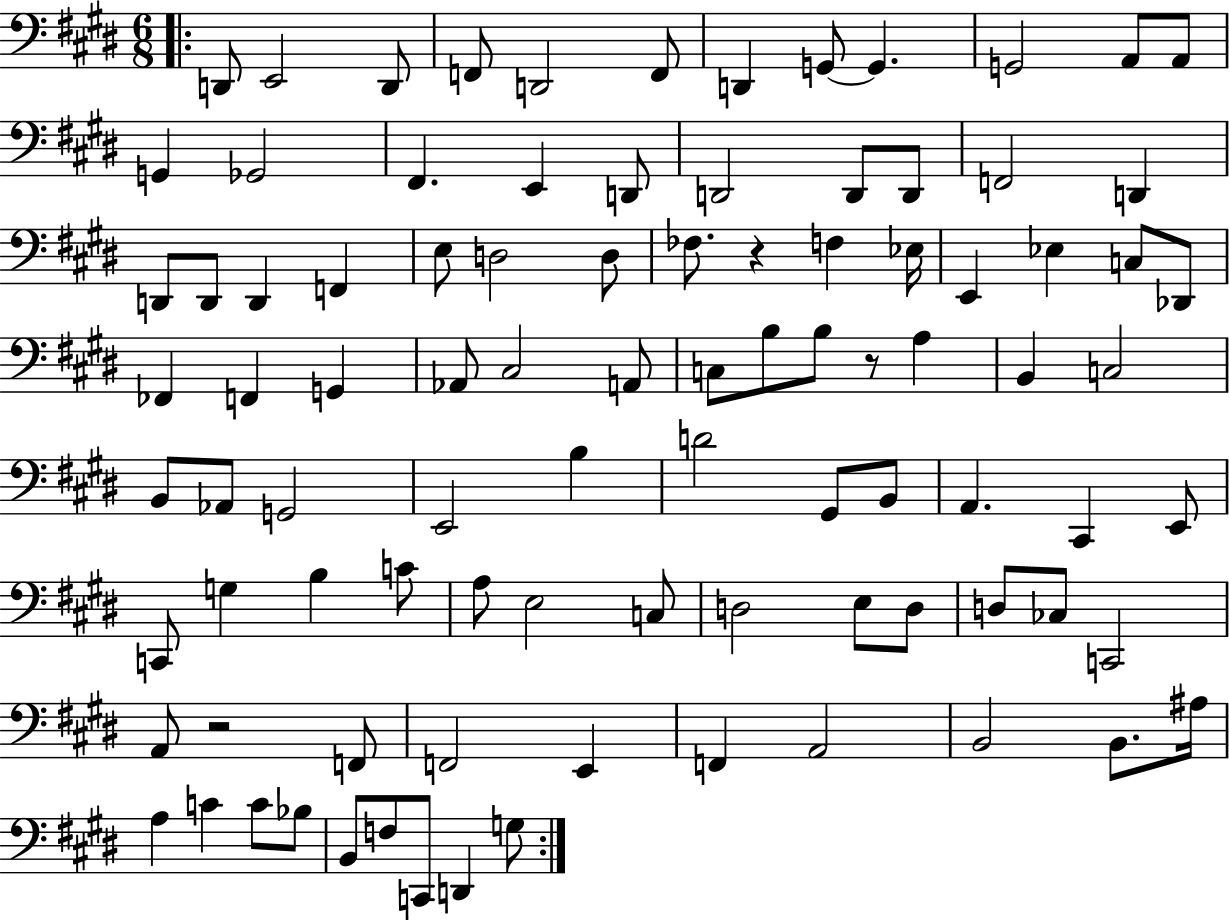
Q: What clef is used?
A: bass